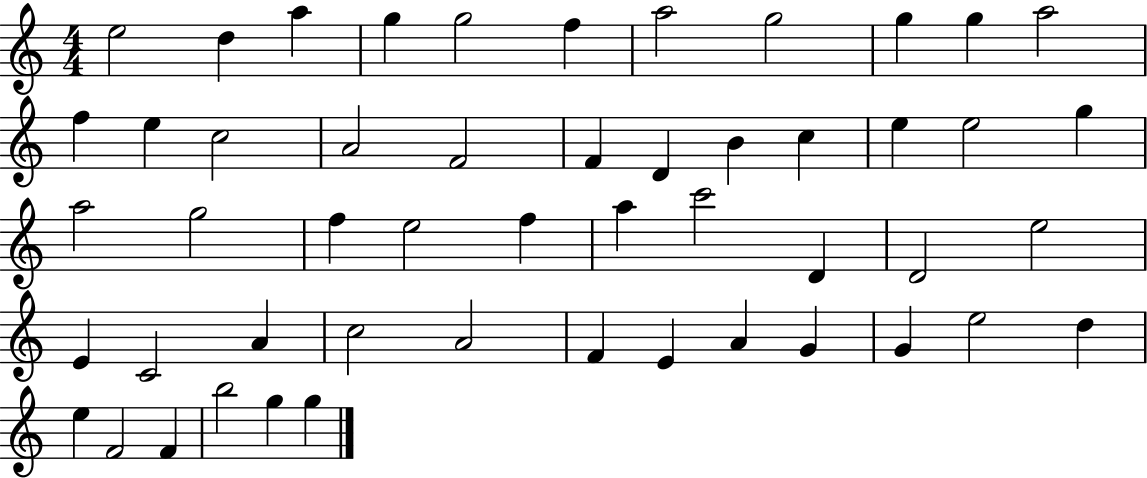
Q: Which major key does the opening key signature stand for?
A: C major